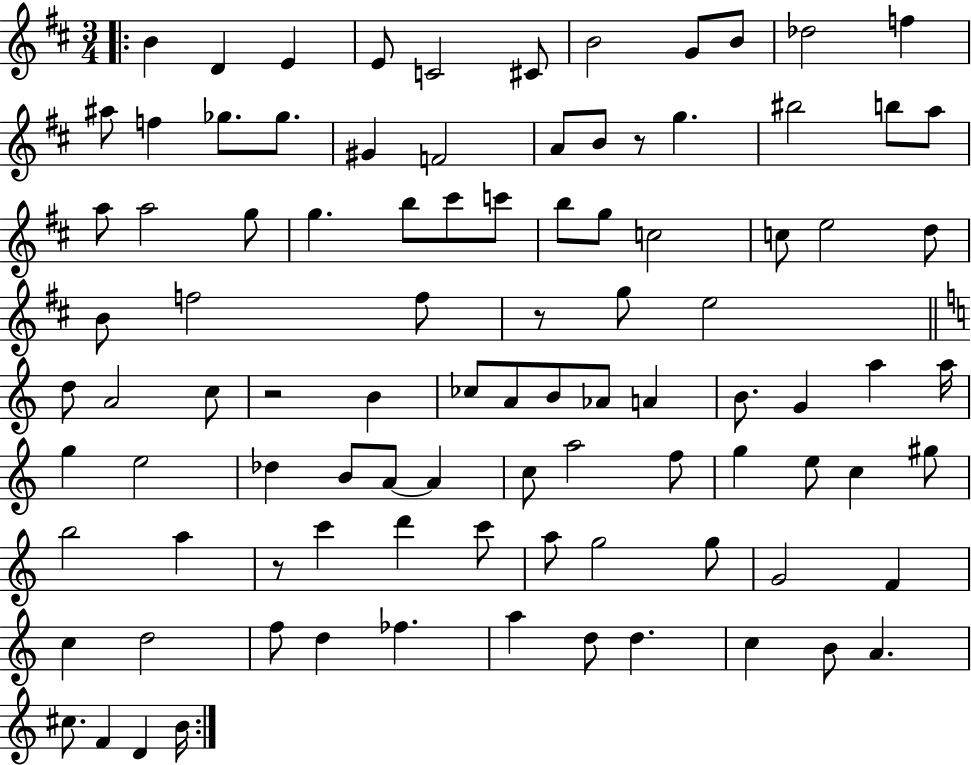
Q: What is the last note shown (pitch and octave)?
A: B4